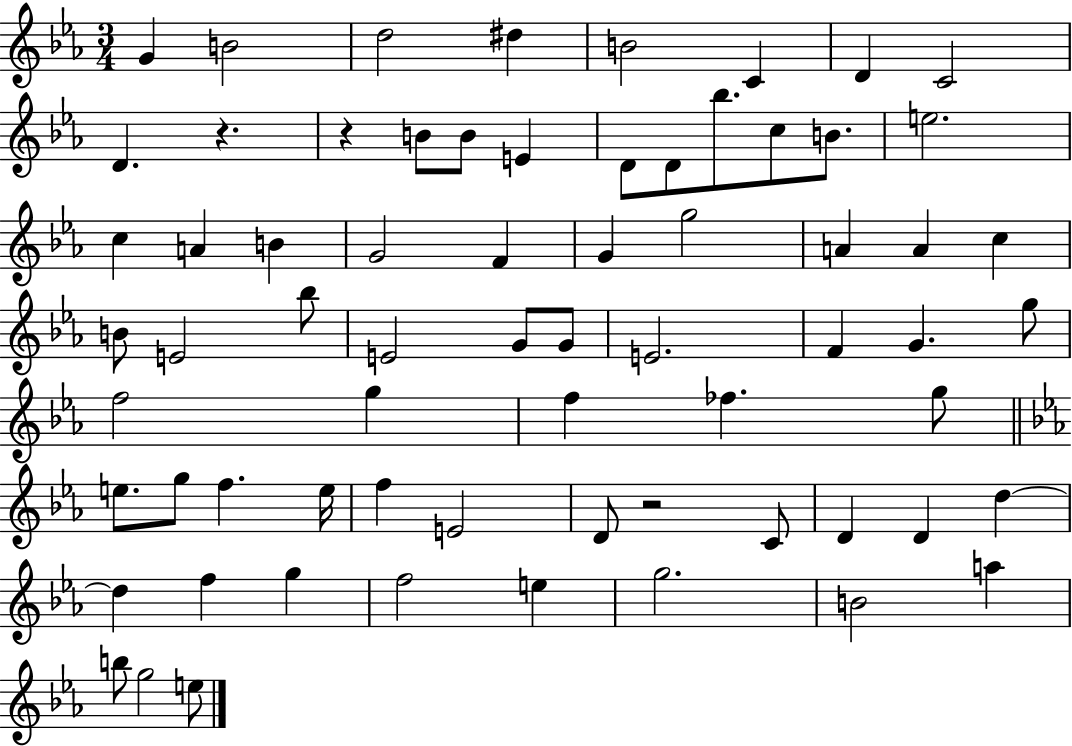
X:1
T:
M:3/4
L:1/8
K:Eb
G2 =B4 | d4 ^d2 | =B4 C2 | D2 C4 |
D3 z3 | z2 =B =B =E2 | D D b3/2 c =B3/2 | =e6 |
c2 =A2 =B2 | G4 F2 | G2 g4 | =A2 =A2 c2 |
=B =E4 _b | =E4 G G | =E6 | F2 G3 g |
f4 g2 | f2 _f3 g ||
K:Eb
=e3/2 g f3 =e/2 | f2 =E4 | D z4 C | D2 D2 d2- |
d2 f2 g2 | f4 =e2 | g6 | =B4 =a2 |
=b g4 =e |]